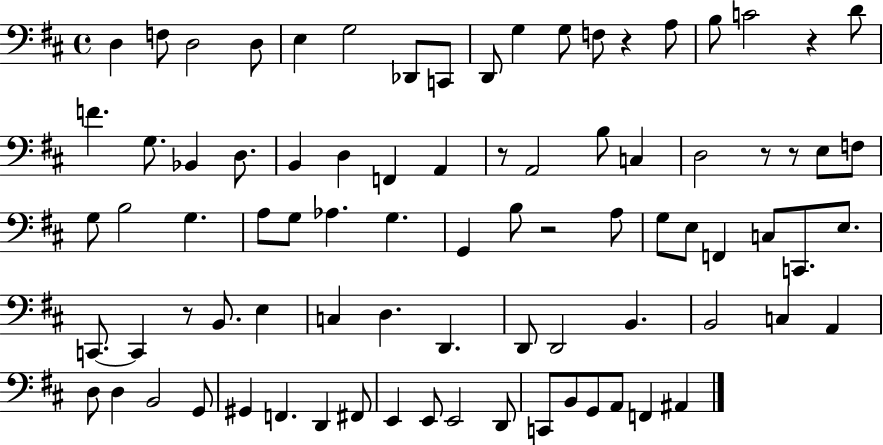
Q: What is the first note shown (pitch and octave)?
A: D3